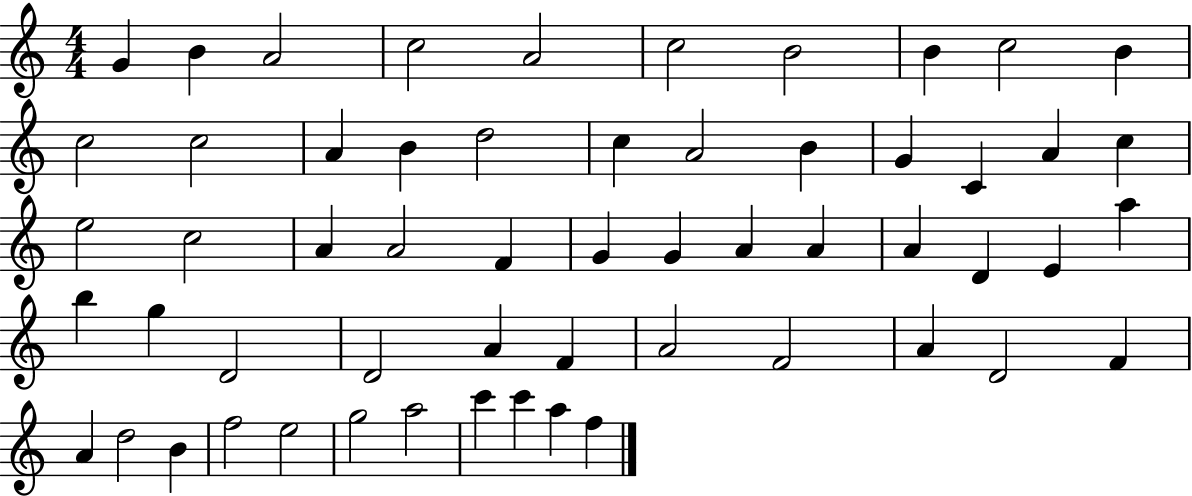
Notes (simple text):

G4/q B4/q A4/h C5/h A4/h C5/h B4/h B4/q C5/h B4/q C5/h C5/h A4/q B4/q D5/h C5/q A4/h B4/q G4/q C4/q A4/q C5/q E5/h C5/h A4/q A4/h F4/q G4/q G4/q A4/q A4/q A4/q D4/q E4/q A5/q B5/q G5/q D4/h D4/h A4/q F4/q A4/h F4/h A4/q D4/h F4/q A4/q D5/h B4/q F5/h E5/h G5/h A5/h C6/q C6/q A5/q F5/q